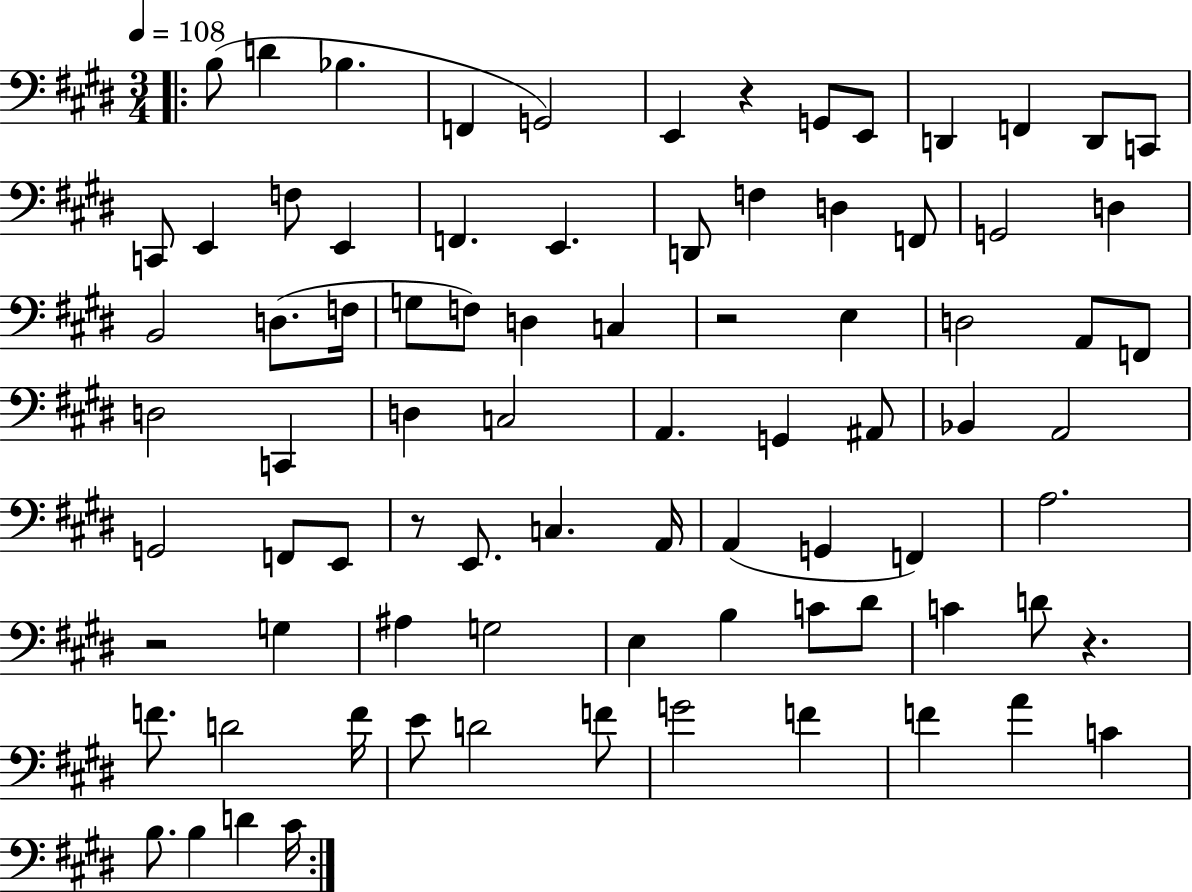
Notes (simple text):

B3/e D4/q Bb3/q. F2/q G2/h E2/q R/q G2/e E2/e D2/q F2/q D2/e C2/e C2/e E2/q F3/e E2/q F2/q. E2/q. D2/e F3/q D3/q F2/e G2/h D3/q B2/h D3/e. F3/s G3/e F3/e D3/q C3/q R/h E3/q D3/h A2/e F2/e D3/h C2/q D3/q C3/h A2/q. G2/q A#2/e Bb2/q A2/h G2/h F2/e E2/e R/e E2/e. C3/q. A2/s A2/q G2/q F2/q A3/h. R/h G3/q A#3/q G3/h E3/q B3/q C4/e D#4/e C4/q D4/e R/q. F4/e. D4/h F4/s E4/e D4/h F4/e G4/h F4/q F4/q A4/q C4/q B3/e. B3/q D4/q C#4/s